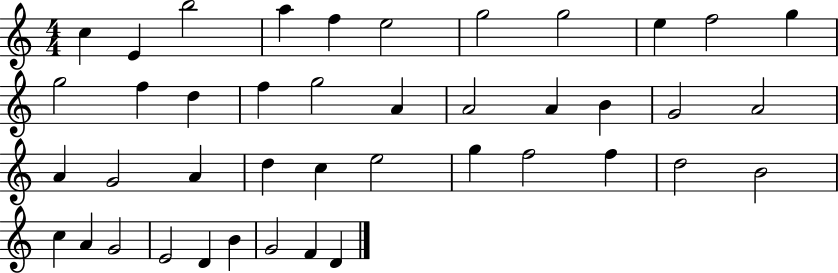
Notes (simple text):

C5/q E4/q B5/h A5/q F5/q E5/h G5/h G5/h E5/q F5/h G5/q G5/h F5/q D5/q F5/q G5/h A4/q A4/h A4/q B4/q G4/h A4/h A4/q G4/h A4/q D5/q C5/q E5/h G5/q F5/h F5/q D5/h B4/h C5/q A4/q G4/h E4/h D4/q B4/q G4/h F4/q D4/q